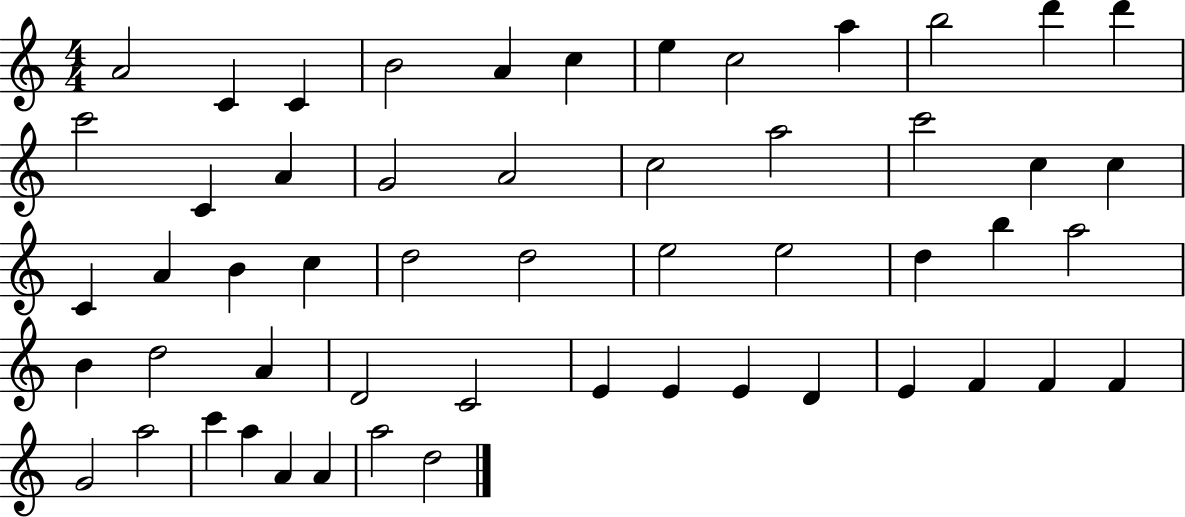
{
  \clef treble
  \numericTimeSignature
  \time 4/4
  \key c \major
  a'2 c'4 c'4 | b'2 a'4 c''4 | e''4 c''2 a''4 | b''2 d'''4 d'''4 | \break c'''2 c'4 a'4 | g'2 a'2 | c''2 a''2 | c'''2 c''4 c''4 | \break c'4 a'4 b'4 c''4 | d''2 d''2 | e''2 e''2 | d''4 b''4 a''2 | \break b'4 d''2 a'4 | d'2 c'2 | e'4 e'4 e'4 d'4 | e'4 f'4 f'4 f'4 | \break g'2 a''2 | c'''4 a''4 a'4 a'4 | a''2 d''2 | \bar "|."
}